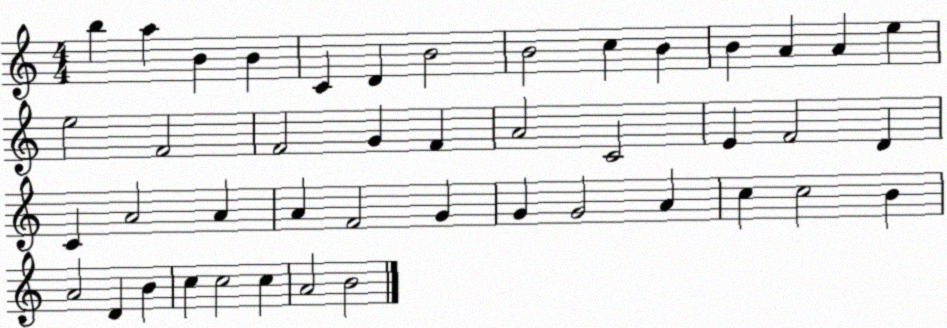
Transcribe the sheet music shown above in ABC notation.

X:1
T:
M:4/4
L:1/8
K:C
b2 a2 B2 B2 | C2 D2 B4 | B4 c2 B2 | B2 A2 A2 e2 |
e4 F4 | F4 G2 F2 | A4 C4 | E2 F4 D2 |
C2 A4 A2 | A2 F4 G2 | G2 G4 A2 | c2 c4 B2 |
A4 D2 B2 | c2 c4 c2 | A4 B4 |]